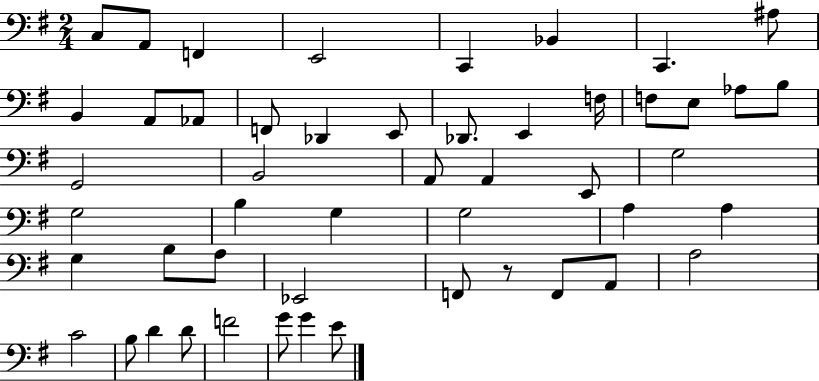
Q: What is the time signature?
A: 2/4